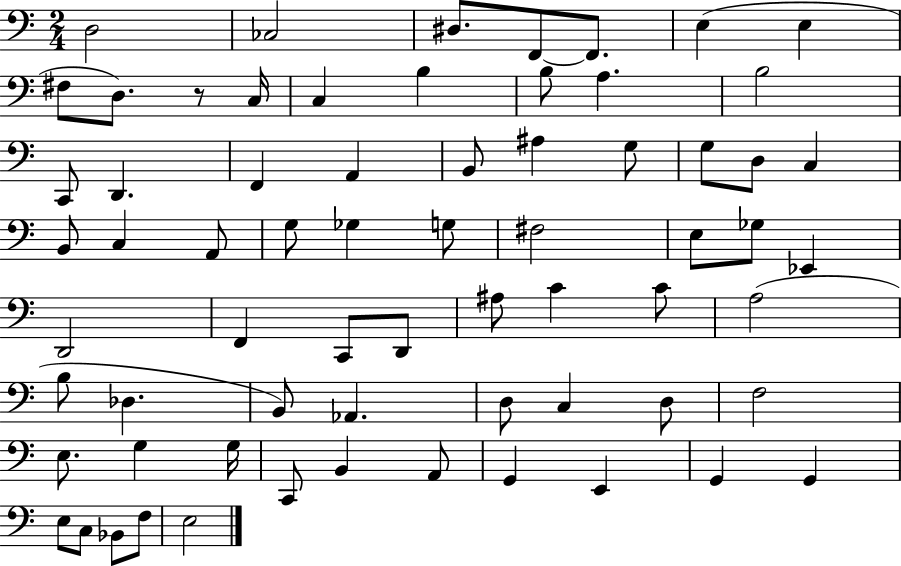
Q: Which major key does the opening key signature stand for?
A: C major